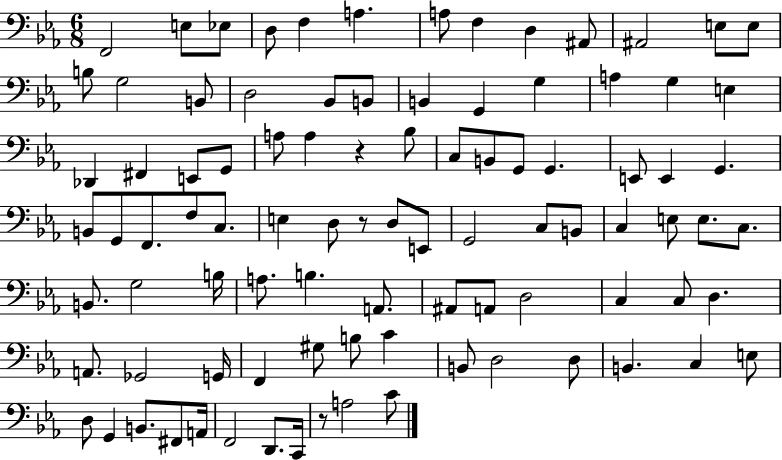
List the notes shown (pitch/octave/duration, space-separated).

F2/h E3/e Eb3/e D3/e F3/q A3/q. A3/e F3/q D3/q A#2/e A#2/h E3/e E3/e B3/e G3/h B2/e D3/h Bb2/e B2/e B2/q G2/q G3/q A3/q G3/q E3/q Db2/q F#2/q E2/e G2/e A3/e A3/q R/q Bb3/e C3/e B2/e G2/e G2/q. E2/e E2/q G2/q. B2/e G2/e F2/e. F3/e C3/e. E3/q D3/e R/e D3/e E2/e G2/h C3/e B2/e C3/q E3/e E3/e. C3/e. B2/e. G3/h B3/s A3/e. B3/q. A2/e. A#2/e A2/e D3/h C3/q C3/e D3/q. A2/e. Gb2/h G2/s F2/q G#3/e B3/e C4/q B2/e D3/h D3/e B2/q. C3/q E3/e D3/e G2/q B2/e. F#2/e A2/s F2/h D2/e. C2/s R/e A3/h C4/e